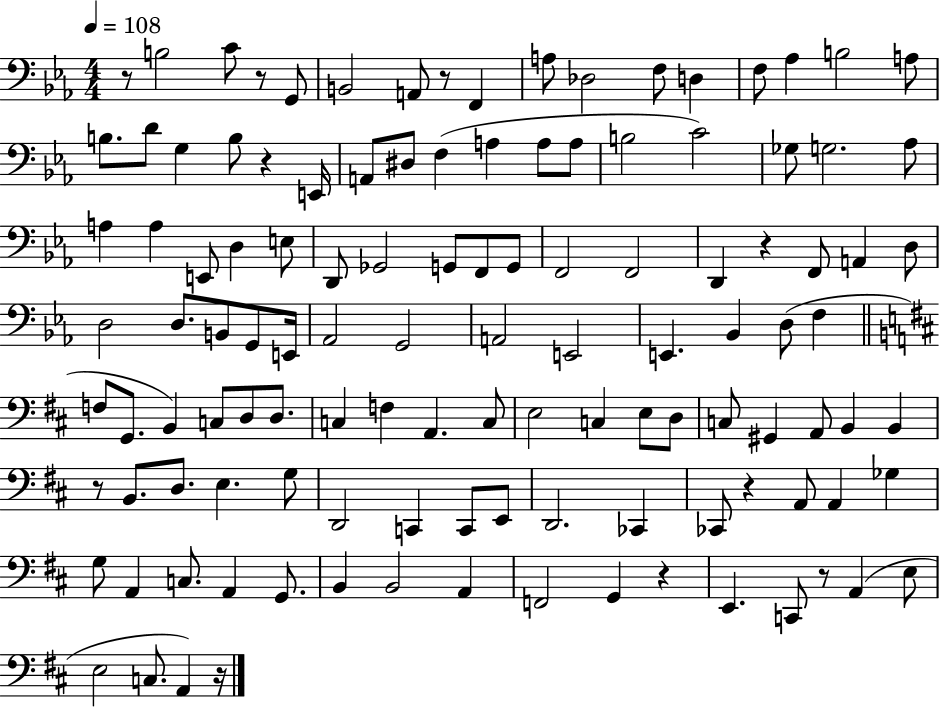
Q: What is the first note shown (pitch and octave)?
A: B3